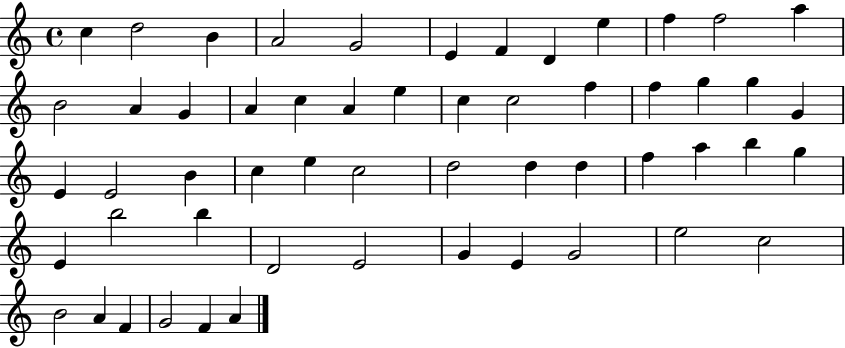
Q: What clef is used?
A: treble